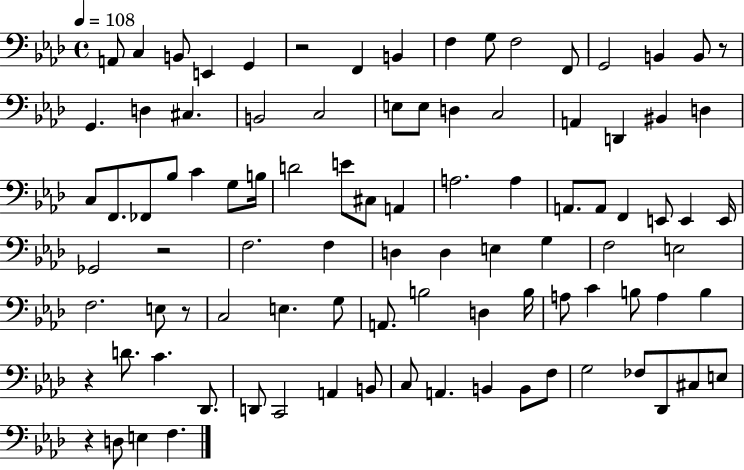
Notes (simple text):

A2/e C3/q B2/e E2/q G2/q R/h F2/q B2/q F3/q G3/e F3/h F2/e G2/h B2/q B2/e R/e G2/q. D3/q C#3/q. B2/h C3/h E3/e E3/e D3/q C3/h A2/q D2/q B#2/q D3/q C3/e F2/e. Fb2/e Bb3/e C4/q G3/e B3/s D4/h E4/e C#3/e A2/q A3/h. A3/q A2/e. A2/e F2/q E2/e E2/q E2/s Gb2/h R/h F3/h. F3/q D3/q D3/q E3/q G3/q F3/h E3/h F3/h. E3/e R/e C3/h E3/q. G3/e A2/e. B3/h D3/q B3/s A3/e C4/q B3/e A3/q B3/q R/q D4/e. C4/q. Db2/e. D2/e C2/h A2/q B2/e C3/e A2/q. B2/q B2/e F3/e G3/h Fb3/e Db2/e C#3/e E3/e R/q D3/e E3/q F3/q.